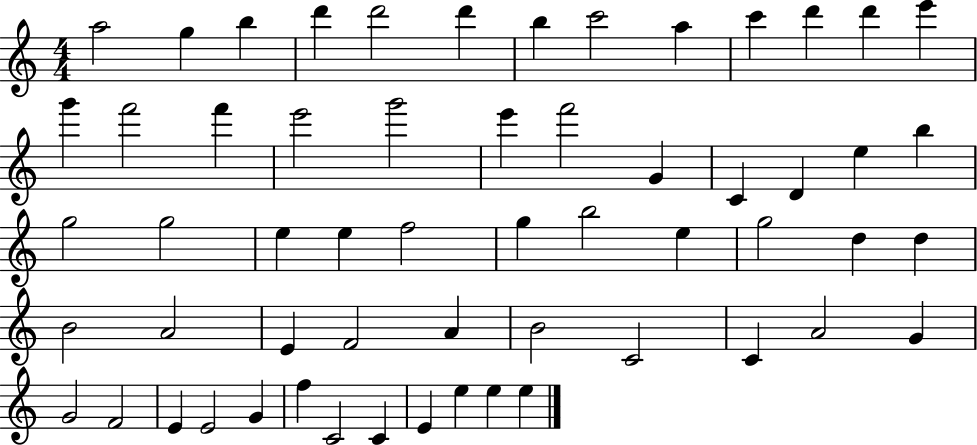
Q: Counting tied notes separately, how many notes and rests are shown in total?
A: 58